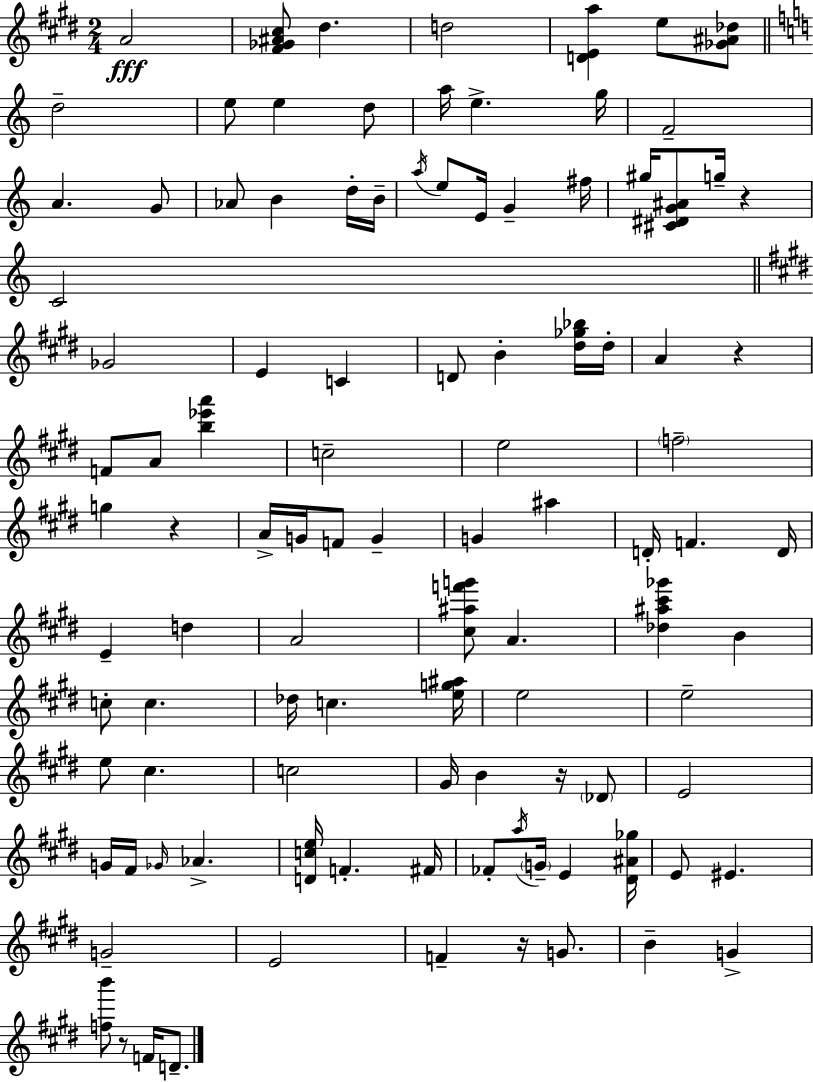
{
  \clef treble
  \numericTimeSignature
  \time 2/4
  \key e \major
  a'2\fff | <fis' ges' ais' cis''>8 dis''4. | d''2 | <d' e' a''>4 e''8 <ges' ais' des''>8 | \break \bar "||" \break \key a \minor d''2-- | e''8 e''4 d''8 | a''16 e''4.-> g''16 | f'2-- | \break a'4. g'8 | aes'8 b'4 d''16-. b'16-- | \acciaccatura { a''16 } e''8 e'16 g'4-- fis''16 | gis''16 <cis' dis' g' ais'>8 g''16-- r4 | \break c'2 | \bar "||" \break \key e \major ges'2 | e'4 c'4 | d'8 b'4-. <dis'' ges'' bes''>16 dis''16-. | a'4 r4 | \break f'8 a'8 <b'' ees''' a'''>4 | c''2-- | e''2 | \parenthesize f''2-- | \break g''4 r4 | a'16-> g'16 f'8 g'4-- | g'4 ais''4 | d'16-. f'4. d'16 | \break e'4-- d''4 | a'2 | <cis'' ais'' f''' g'''>8 a'4. | <des'' ais'' cis''' ges'''>4 b'4 | \break c''8-. c''4. | des''16 c''4. <e'' g'' ais''>16 | e''2 | e''2-- | \break e''8 cis''4. | c''2 | gis'16 b'4 r16 \parenthesize des'8 | e'2 | \break g'16 fis'16 \grace { ges'16 } aes'4.-> | <d' c'' e''>16 f'4.-. fis'16 | fes'8-. \acciaccatura { a''16 } \parenthesize g'16-- e'4 <dis' ais' ges''>16 | e'8 eis'4. | \break g'2-- | e'2 | f'4-- r16 g'8. | b'4-- g'4-> | \break <f'' b'''>8 r8 f'16 d'8.-- | \bar "|."
}